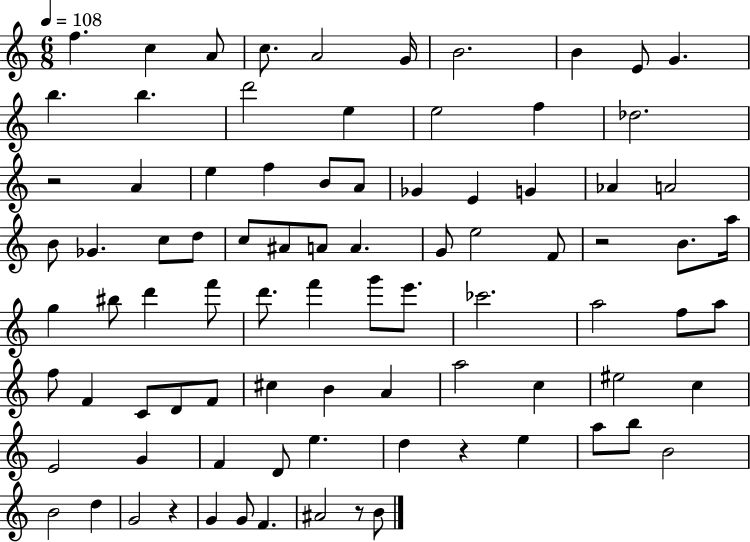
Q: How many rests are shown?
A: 5